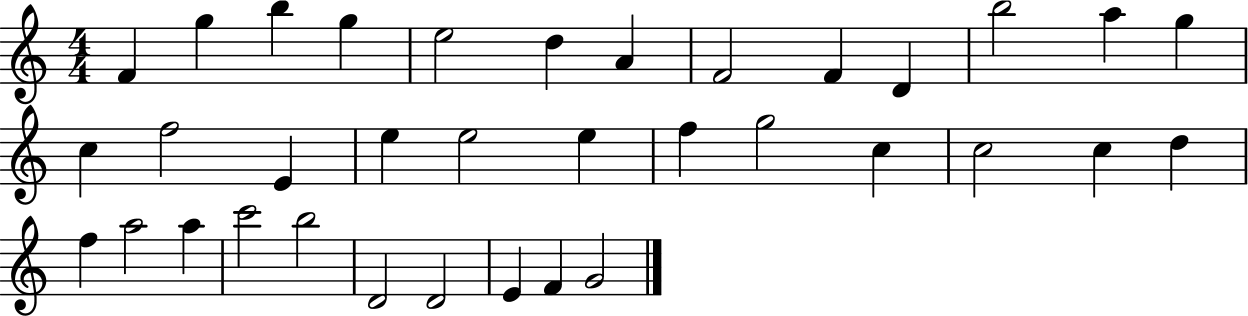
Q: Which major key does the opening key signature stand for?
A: C major